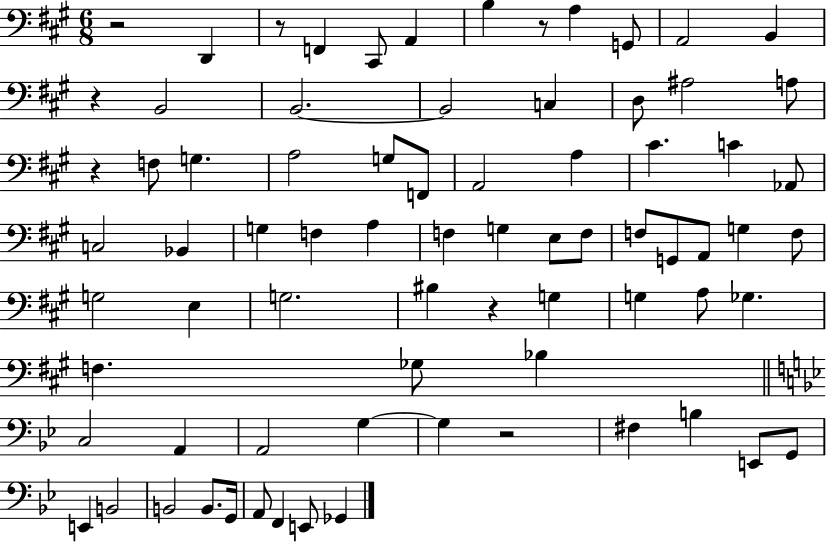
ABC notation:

X:1
T:
M:6/8
L:1/8
K:A clef=bass
z4 D,,2 | z =F,,2 C,, A,,2 | B,2 z A,2 =G,, | A,,4 B,,2 |
z2 B,,4 | B,,6- | B,,4 =C,2 | D, ^A,4 =A, |
z2 =F, =G,3 | A,4 =G, =F,, | A,,4 A,2 | C3 =C2 _A,, |
=C,4 _B,,2 | =G,2 =F,2 A,2 | =F,2 =G,2 E, =F, | =F, =G,, A,, =G,2 =F, |
=G,4 E,2 | =G,6 | ^B,2 z2 =G,2 | =G,2 A, _G,3 |
=F,3 _G, _B,2 ||
K:Bb clef=bass
C,4 A,,2 | A,,4 G,2- | G,2 z4 | ^F,2 =B,2 =E,, G,, |
=E,,2 =B,,4 | =B,,4 =B,,3/2 G,,/2 | A,, F,,2 =E,, _G,,2 |]